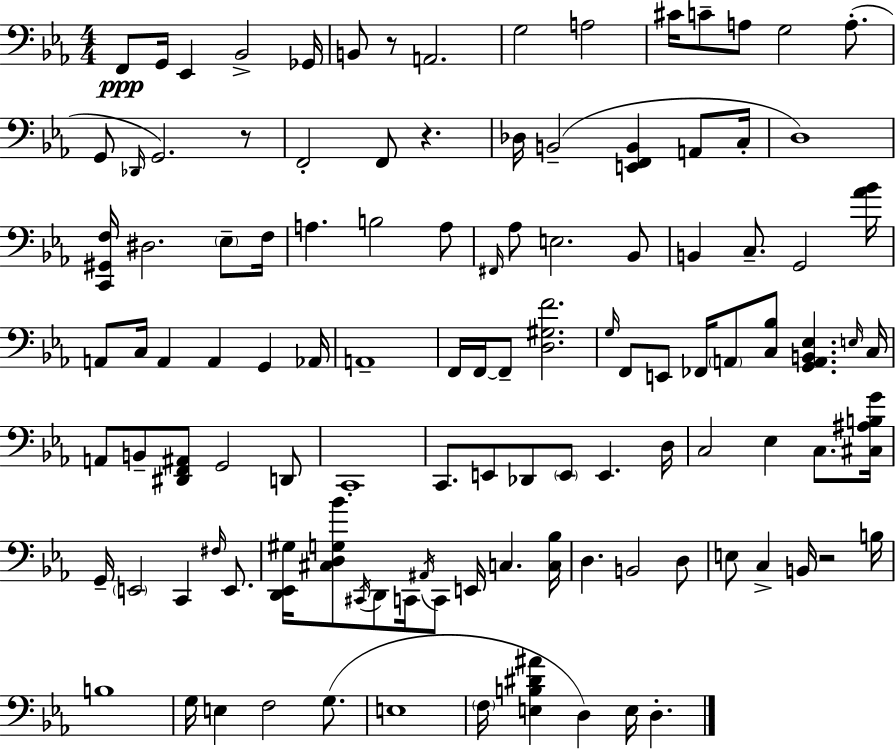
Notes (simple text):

F2/e G2/s Eb2/q Bb2/h Gb2/s B2/e R/e A2/h. G3/h A3/h C#4/s C4/e A3/e G3/h A3/e. G2/e {Db2/s} G2/h. R/e F2/h F2/e R/q. Db3/s B2/h [E2,F2,B2]/q A2/e C3/s D3/w [C2,G#2,F3]/s D#3/h. Eb3/e F3/s A3/q. B3/h A3/e {F#2/s} Ab3/e E3/h. Bb2/e B2/q C3/e. G2/h [Ab4,Bb4]/s A2/e C3/s A2/q A2/q G2/q Ab2/s A2/w F2/s F2/s F2/e [D3,G#3,F4]/h. {G3/s} F2/e E2/e Fb2/s A2/e [C3,Bb3]/e [G2,A2,B2,Eb3]/q. {E3/s} C3/s A2/e B2/e [D#2,F2,A#2]/e G2/h D2/e C2/w C2/e. E2/e Db2/e E2/e E2/q. D3/s C3/h Eb3/q C3/e. [C#3,A#3,B3,G4]/s G2/s E2/h C2/q {F#3/s} E2/e. [D2,Eb2,G#3]/s [C#3,D3,G3,Bb4]/e {C#2/s} D2/e C2/s {A#2/s} C2/e E2/s C3/q. [C3,Bb3]/s D3/q. B2/h D3/e E3/e C3/q B2/s R/h B3/s B3/w G3/s E3/q F3/h G3/e. E3/w F3/s [E3,B3,D#4,A#4]/q D3/q E3/s D3/q.